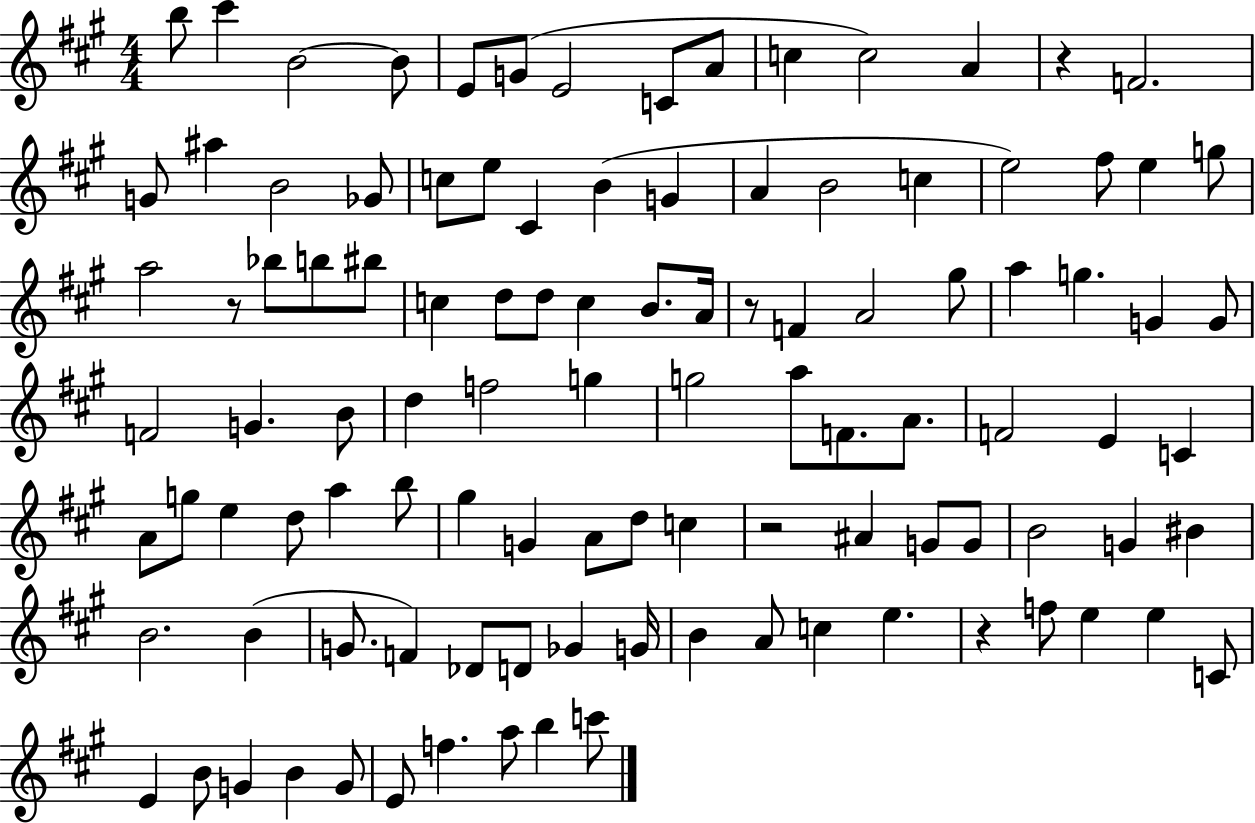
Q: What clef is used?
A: treble